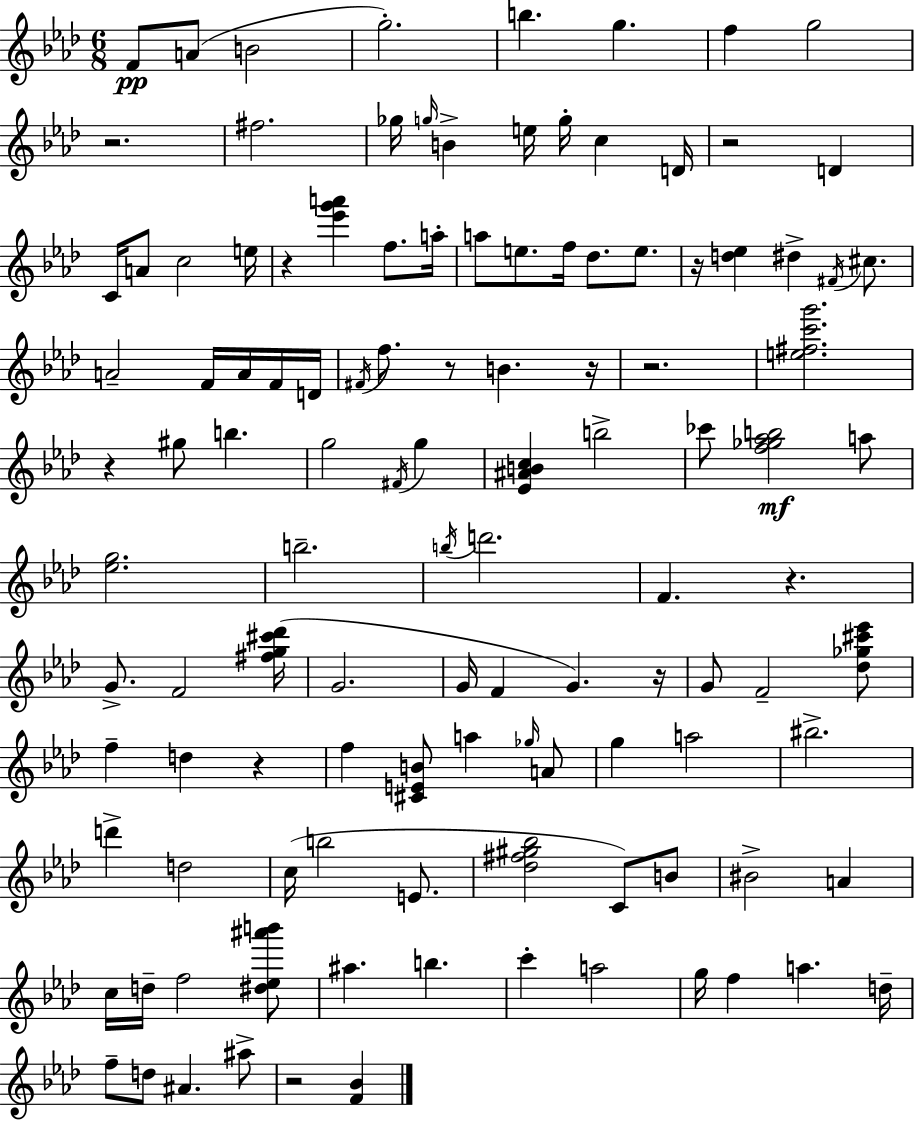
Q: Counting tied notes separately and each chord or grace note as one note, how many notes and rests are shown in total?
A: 116